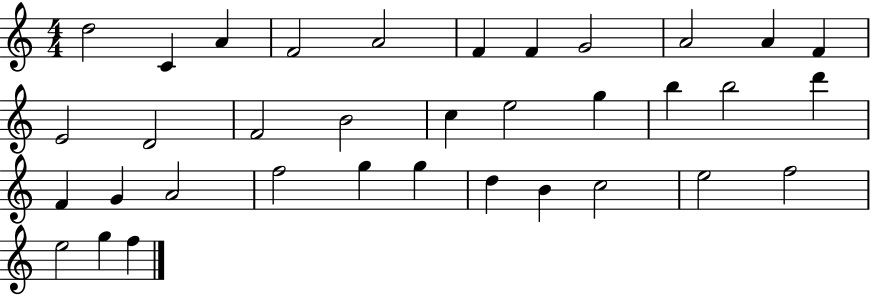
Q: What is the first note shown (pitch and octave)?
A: D5